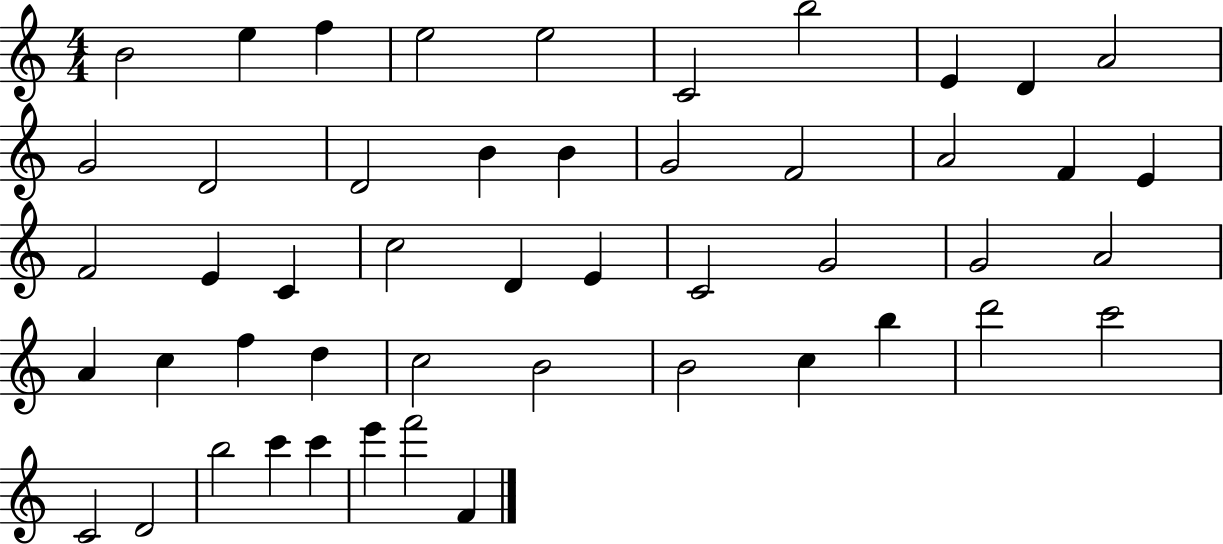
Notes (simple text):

B4/h E5/q F5/q E5/h E5/h C4/h B5/h E4/q D4/q A4/h G4/h D4/h D4/h B4/q B4/q G4/h F4/h A4/h F4/q E4/q F4/h E4/q C4/q C5/h D4/q E4/q C4/h G4/h G4/h A4/h A4/q C5/q F5/q D5/q C5/h B4/h B4/h C5/q B5/q D6/h C6/h C4/h D4/h B5/h C6/q C6/q E6/q F6/h F4/q